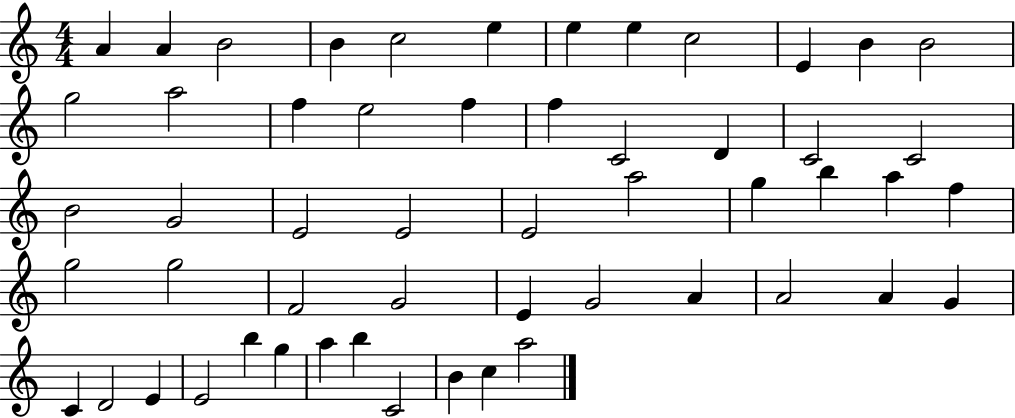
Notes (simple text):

A4/q A4/q B4/h B4/q C5/h E5/q E5/q E5/q C5/h E4/q B4/q B4/h G5/h A5/h F5/q E5/h F5/q F5/q C4/h D4/q C4/h C4/h B4/h G4/h E4/h E4/h E4/h A5/h G5/q B5/q A5/q F5/q G5/h G5/h F4/h G4/h E4/q G4/h A4/q A4/h A4/q G4/q C4/q D4/h E4/q E4/h B5/q G5/q A5/q B5/q C4/h B4/q C5/q A5/h